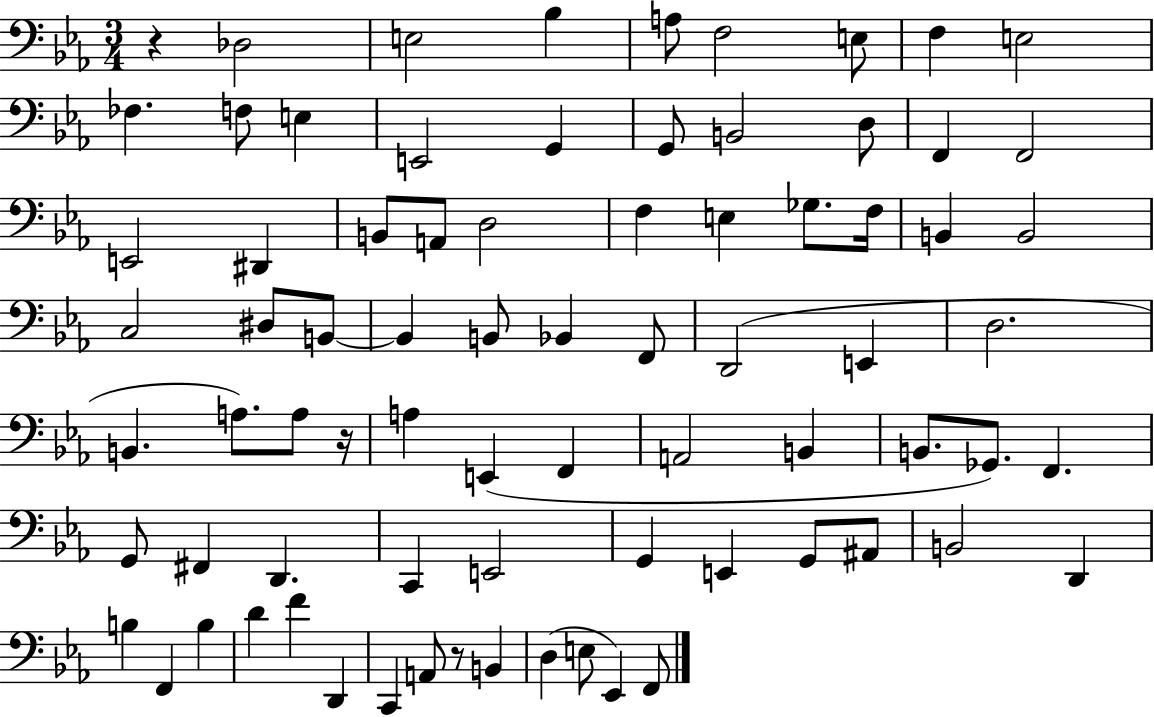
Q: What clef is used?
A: bass